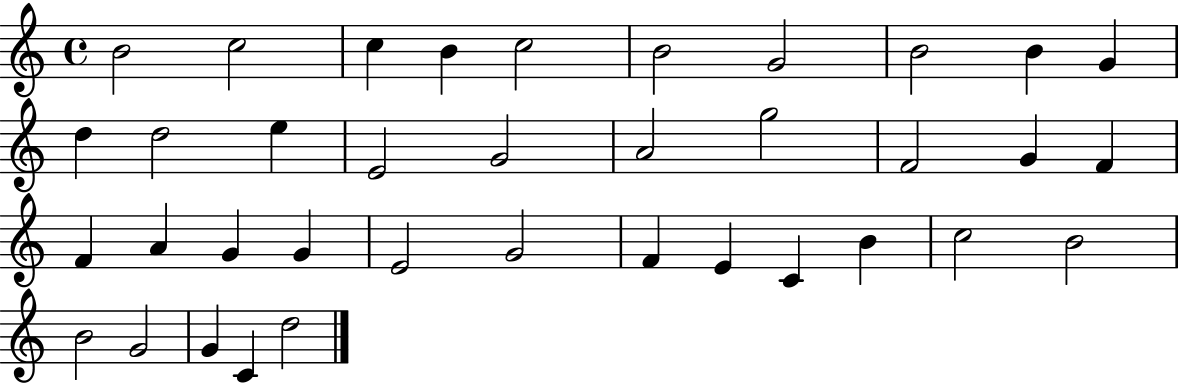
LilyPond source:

{
  \clef treble
  \time 4/4
  \defaultTimeSignature
  \key c \major
  b'2 c''2 | c''4 b'4 c''2 | b'2 g'2 | b'2 b'4 g'4 | \break d''4 d''2 e''4 | e'2 g'2 | a'2 g''2 | f'2 g'4 f'4 | \break f'4 a'4 g'4 g'4 | e'2 g'2 | f'4 e'4 c'4 b'4 | c''2 b'2 | \break b'2 g'2 | g'4 c'4 d''2 | \bar "|."
}